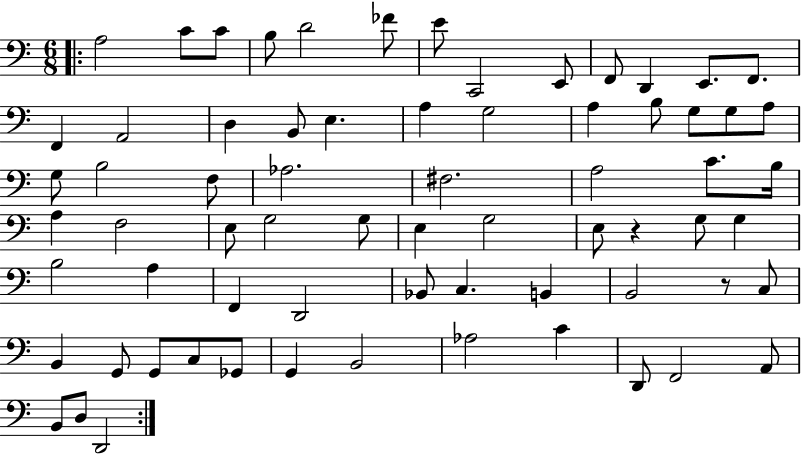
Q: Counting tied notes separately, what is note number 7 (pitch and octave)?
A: E4